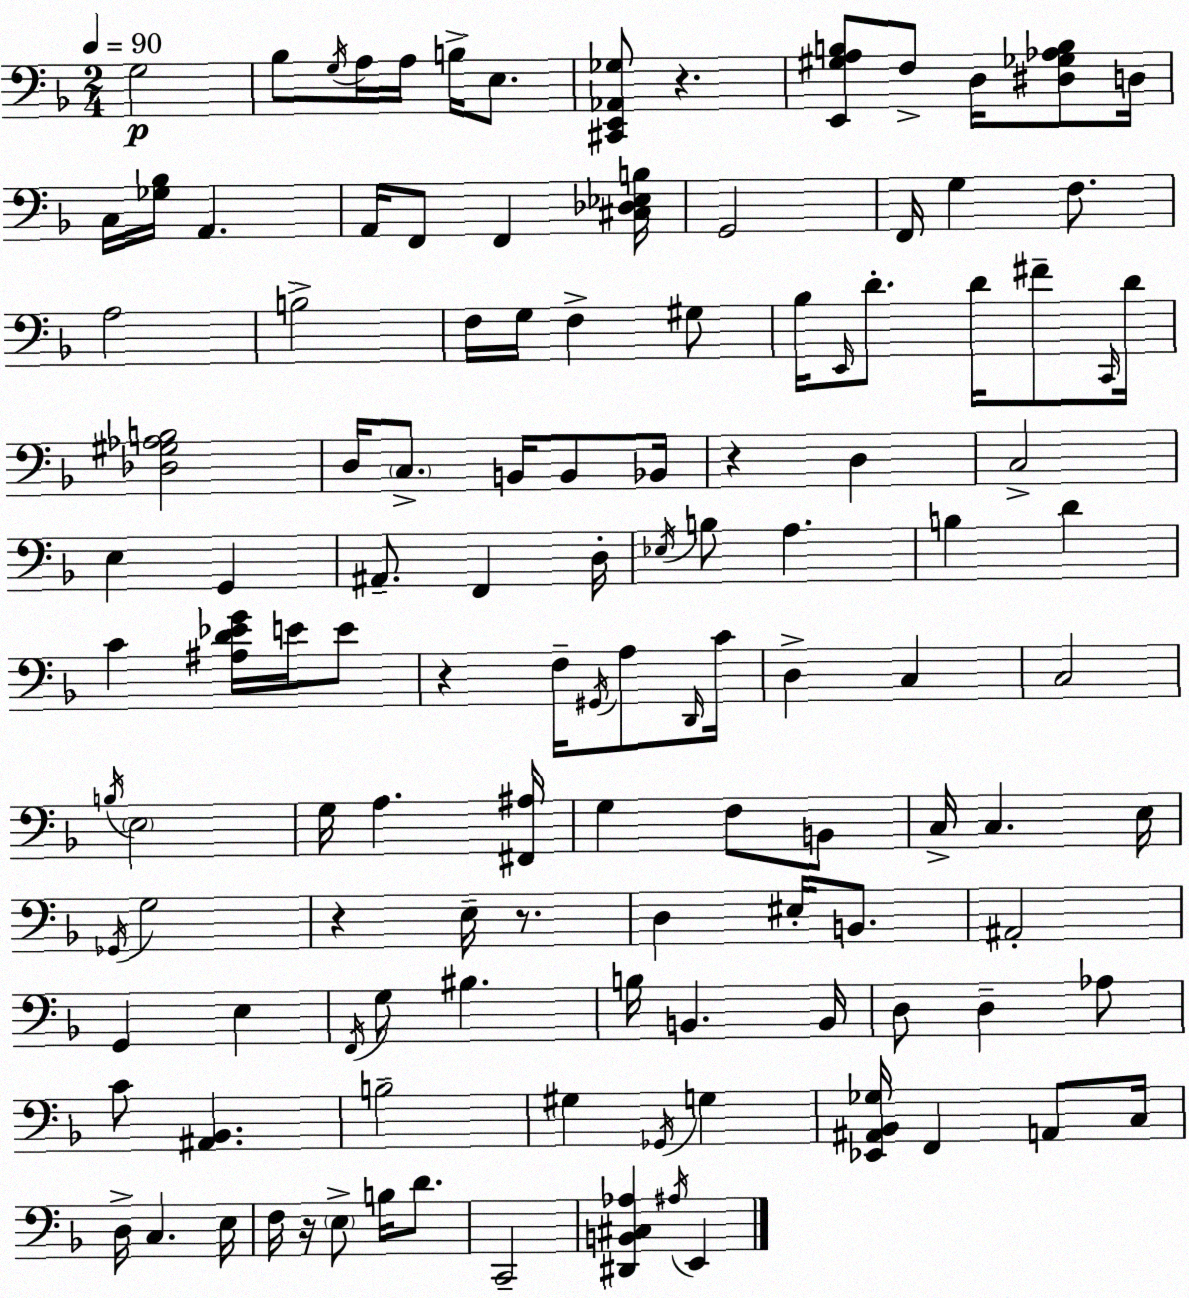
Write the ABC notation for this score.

X:1
T:
M:2/4
L:1/8
Q:1/4=90
K:F clef=bass
!p!G,4 | B, {/G,/2} A,/2 A,/2 !accent!=B,/2 E,3/2 | [^C,,E,,_A,,_G,] z3 | [E,,^G,A,=B,] !accent!F, D,/2 [^D,_G,_A,=B,] =D,/2 |
C,/2 [_G,B,]/2 A,,3 | A,,/2 F,, F,,2 [^C,_D,_E,=B,]/2 | G,,4 | F,,/2 G,2 F,3/2 |
A,4 | !accent!=B,4 | F,/2 G,/2 !accent!F,2 ^G, | B,/2 {E,,/2} .D3/2 D/2 !tenuto!^F {C,,/2} D/2 |
[_D,^G,_A,=B,]4 | D,/2 !accent!C,3/2 =B,,/2 =B,, _B,,/2 | z2 D,2 | !accent!C,4 |
E,2 G,,2 | !tenuto!^A,,3/2 F,,2 .D,/2 | {/_E,/2} =B, A,3 | =B,2 D2 |
C2 [^A,D_EG]/2 =E/2 =E | z2 !tenuto!F,/2 {/^G,,/2} A, {D,,/2} C/2 | !accent!D,2 C,2 | C,4 |
{/=B,/2} E,4 | G,/2 A,3 [^F,,^A,]/2 | G,2 F, =B,, | !accent!C,/2 C,3 E,/2 |
{/_G,,/2} =G,4 | z2 !tenuto!E,/2 z3/2 | D,2 .^E,/2 =B,,3/2 | .^A,,4 |
G,,2 E,2 | {/F,,/2} G, ^B,3 | =B,/2 =B,,3 =B,,/2 | D, !tenuto!D,2 _A, |
C [^A,,B,,]3 | !tenuto!=B,4 | ^G,2 {/_G,,/2} =G,2 | [_E,,^A,,B,,_G,]/2 F,,2 =A,, C,/2 |
!accent!D,/2 C,3 E,/2 | F,/2 z/2 !accent!E, =B,/2 D3/2 | !tenuto!C,,4 | [^D,,=B,,^C,_A,]2 {/^A,/2} E,,2 |]